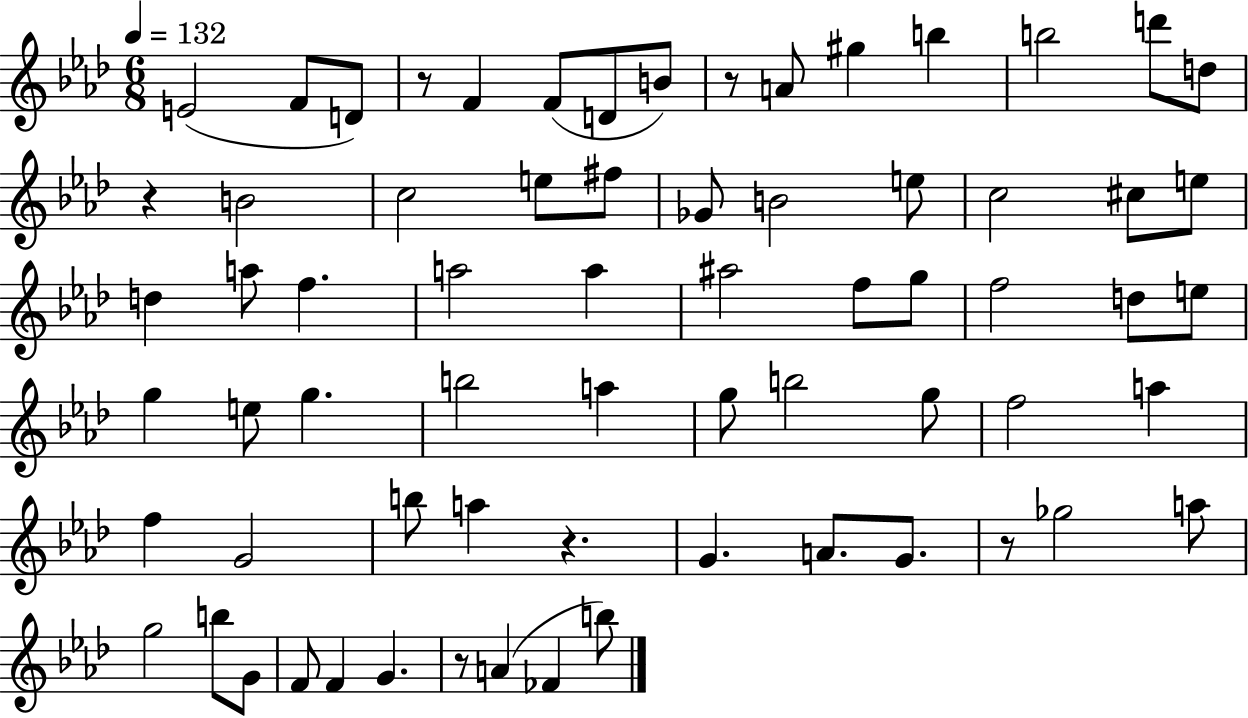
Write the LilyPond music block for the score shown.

{
  \clef treble
  \numericTimeSignature
  \time 6/8
  \key aes \major
  \tempo 4 = 132
  e'2( f'8 d'8) | r8 f'4 f'8( d'8 b'8) | r8 a'8 gis''4 b''4 | b''2 d'''8 d''8 | \break r4 b'2 | c''2 e''8 fis''8 | ges'8 b'2 e''8 | c''2 cis''8 e''8 | \break d''4 a''8 f''4. | a''2 a''4 | ais''2 f''8 g''8 | f''2 d''8 e''8 | \break g''4 e''8 g''4. | b''2 a''4 | g''8 b''2 g''8 | f''2 a''4 | \break f''4 g'2 | b''8 a''4 r4. | g'4. a'8. g'8. | r8 ges''2 a''8 | \break g''2 b''8 g'8 | f'8 f'4 g'4. | r8 a'4( fes'4 b''8) | \bar "|."
}